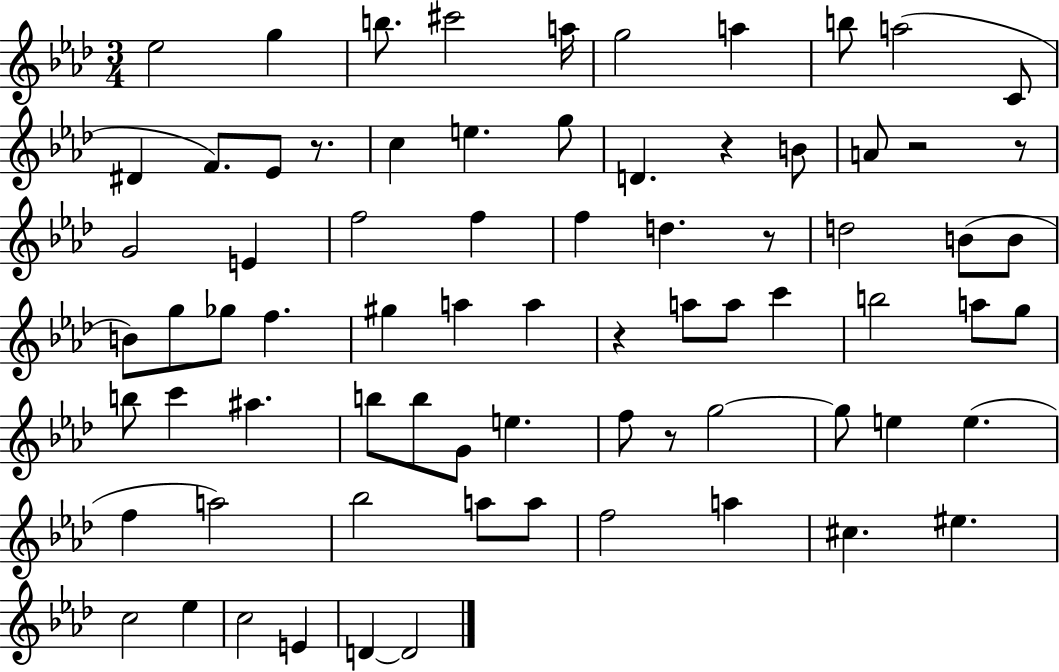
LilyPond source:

{
  \clef treble
  \numericTimeSignature
  \time 3/4
  \key aes \major
  ees''2 g''4 | b''8. cis'''2 a''16 | g''2 a''4 | b''8 a''2( c'8 | \break dis'4 f'8.) ees'8 r8. | c''4 e''4. g''8 | d'4. r4 b'8 | a'8 r2 r8 | \break g'2 e'4 | f''2 f''4 | f''4 d''4. r8 | d''2 b'8( b'8 | \break b'8) g''8 ges''8 f''4. | gis''4 a''4 a''4 | r4 a''8 a''8 c'''4 | b''2 a''8 g''8 | \break b''8 c'''4 ais''4. | b''8 b''8 g'8 e''4. | f''8 r8 g''2~ | g''8 e''4 e''4.( | \break f''4 a''2) | bes''2 a''8 a''8 | f''2 a''4 | cis''4. eis''4. | \break c''2 ees''4 | c''2 e'4 | d'4~ d'2 | \bar "|."
}